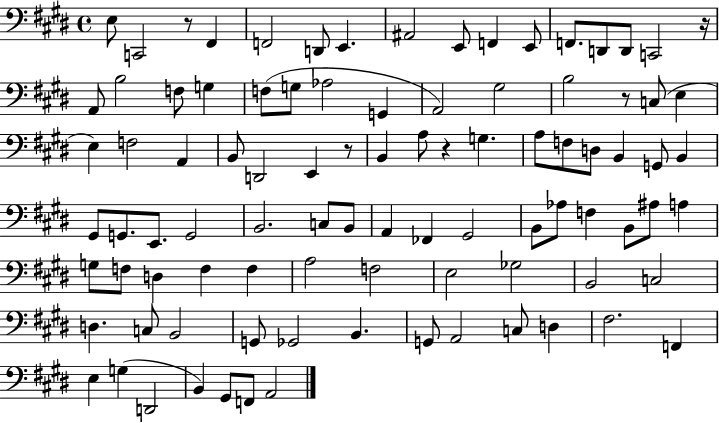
E3/e C2/h R/e F#2/q F2/h D2/e E2/q. A#2/h E2/e F2/q E2/e F2/e. D2/e D2/e C2/h R/s A2/e B3/h F3/e G3/q F3/e G3/e Ab3/h G2/q A2/h G#3/h B3/h R/e C3/e E3/q E3/q F3/h A2/q B2/e D2/h E2/q R/e B2/q A3/e R/q G3/q. A3/e F3/e D3/e B2/q G2/e B2/q G#2/e G2/e. E2/e. G2/h B2/h. C3/e B2/e A2/q Fb2/q G#2/h B2/e Ab3/e F3/q B2/e A#3/e A3/q G3/e F3/e D3/q F3/q F3/q A3/h F3/h E3/h Gb3/h B2/h C3/h D3/q. C3/e B2/h G2/e Gb2/h B2/q. G2/e A2/h C3/e D3/q F#3/h. F2/q E3/q G3/q D2/h B2/q G#2/e F2/e A2/h